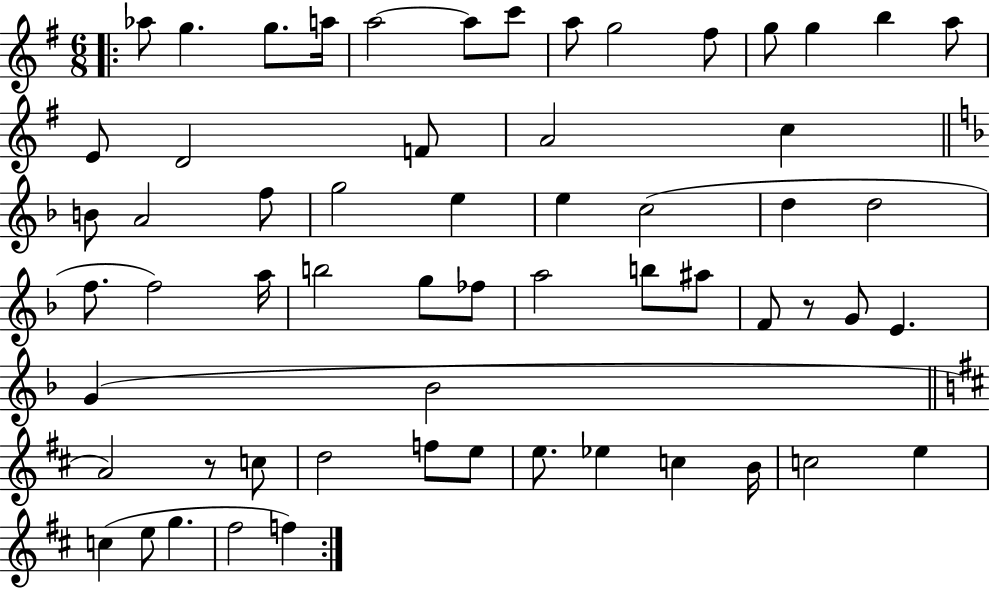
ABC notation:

X:1
T:
M:6/8
L:1/8
K:G
|: _a g3 g3/2 =a/2 | a4- a c' | a g4 f | g g2 b2 a |
E D4 =F | A4 c2 ||
K:F
=B A4 f | g4 e2 | e2 (c4 | d2 d4 |
f3/2 f4) a/2 | =b4 g _f | a4 =b ^a | F z G E3 |
(G2 B4 ||
K:D
A4) z =c | d4 =f e | e3/2 _e2 =c2 B/2 | =c4 e2 |
(=c2 e g3 | f4 =f2) :|